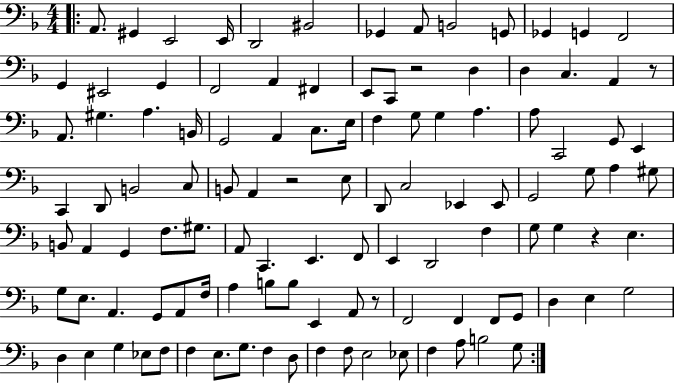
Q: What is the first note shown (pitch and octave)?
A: A2